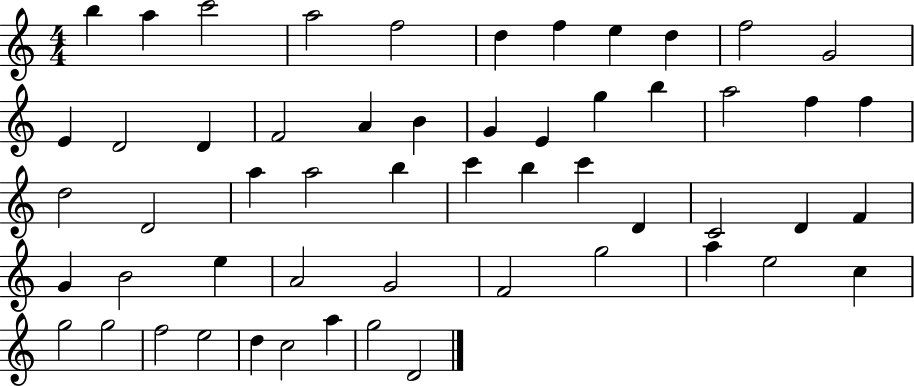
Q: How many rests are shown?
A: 0